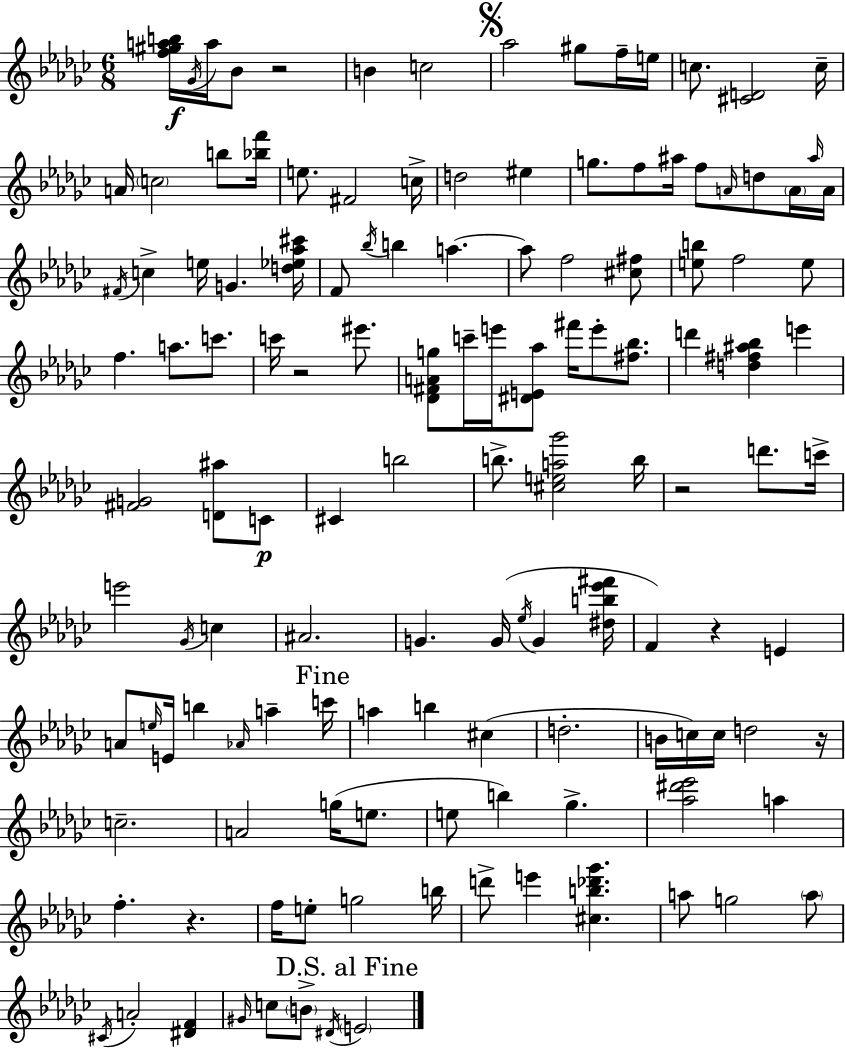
X:1
T:
M:6/8
L:1/8
K:Ebm
!f![f^g=a=b]/2 {/_G/2} =a/2 _B z4 | =B2 =c4 !segno!| a4 ^g !tenuto!f/2 =e/2 | =c3/2 [^C=D]4 !tenuto!=c/2 |
=A/2 =c4 =b [_bf']/2 | =e3/2 ^F4 !accent!=c/2 | =d4 ^e2 | =g3/2 f ^a/2 f {=A/2} =d =A/2 {^a/2} =A/2 |
{/^F/2} !accent!=c2 =e/2 =G3 [=d_ea^c']/2 | F {/b/2} =b2 =a3- | =a f4 [^c^f] | [=e=b] f4 =e |
f3 =a3/2 =c'3/2 | =c'/2 z4 ^e'3/2 | [D^F=A=g] !tenuto!=c'/2 =e'/2 [^D=E_a] ^f'/2 .=e' [^fb]3/2 | =d'2 [=d^f^ab]2 =e'2 |
[^F=G]4 [=D^a] !p!=C | ^C2 =b4 | !accent!=b3/2 [^c=e=ag']4 =b/2 | z4 =d'3/2 !accent!=c'/2 |
=e'4 {/G/2} =c2 | ^A6 | =G3 (=G/2 {/e/2} =G2 [^d=be'^f']/2 | F2) z2 =E2 |
=A {=e/2} =E/2 =b2 {_A/2} !tenuto!=a2 =c'/2 "^Fine"| =a2 =b2 (^c2 | .=d6 | =B/2 =c/2) =c/2 =d4 z/2 |
!tenuto!=c6 | =A4 (=g/2 =e3/2 | =e =b2) !accent!g3 | [a^d'e']4 =a2 |
.f3 z3 | f/2 .=e =g4 =b/2 | !accent!=d' =e'2 [^c=b_d'g']3 | =a =g4 =a |
{/^C/2} .=A4 [^DF]2 | {^G/2} =c !accent!=B {/^D/2} =E4 "^D.S. al Fine"|]